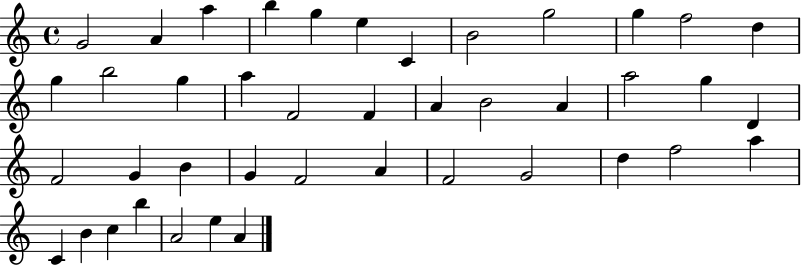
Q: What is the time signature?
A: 4/4